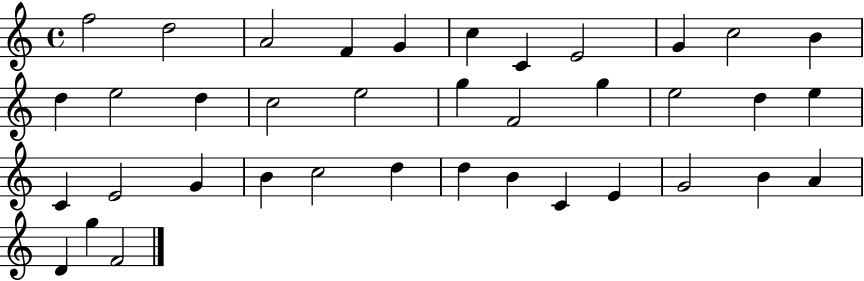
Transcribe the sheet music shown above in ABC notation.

X:1
T:
M:C
L:1/8
K:C
f4 d4 | A4 F2 G2 | c2 C2 E4 | G2 c4 B2 |
d2 e4 d2 | c4 e4 | g2 F4 g2 | e4 d2 e2 |
C2 E4 G2 | B2 c4 d2 | d2 B2 C2 E2 | G4 B2 A2 |
D2 g2 F4 |]